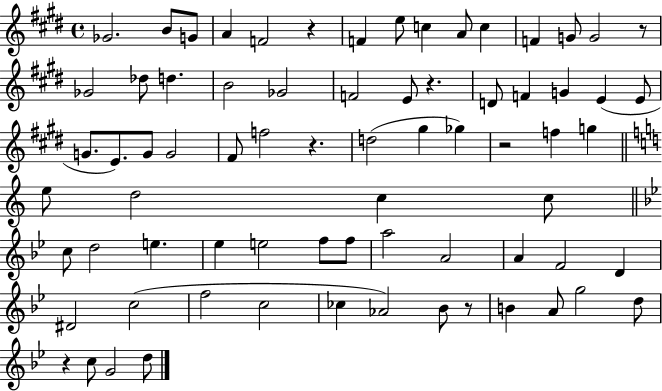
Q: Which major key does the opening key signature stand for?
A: E major